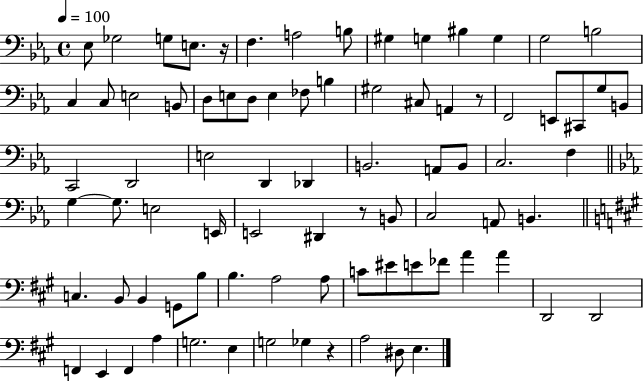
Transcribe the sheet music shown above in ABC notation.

X:1
T:
M:C
L:1/8
Q:1/4=100
K:Eb clef=bass
E, _G,4 =G, =E,3/2 z/2 | F,3 =A,4 =B, | ^G,2 =G,2 ^B,2 =G,2 | G,4 =B,4 |
C,2 C, =E,4 =B,, | D, =E, D, =E,2 _F, =B,2 | ^G,4 ^C, =A,,2 z | F,,4 =E,, ^C,, G, =B,, |
C,,4 D,,4 | =E,4 D,,2 _D,,2 | =B,,6 =A,, =B,, | C,6 F,2 ||
K:Cm clef=bass
G,2- G,3/2 =E,4 =E,,/2 | =E,,4 ^D,,2 z =B,, | C,4 =A,, =B,,3 ||
K:A clef=bass
=C,3 B,, B,,2 =G,, B, | B,3 A,4 A, | =C ^E =E _F A2 A2 | D,,4 D,,4 |
=F,,2 E,,2 =F,,2 A,2 | =G,6 E,2 | =G,4 _G,2 z2 | A,4 ^D, E,3 |]